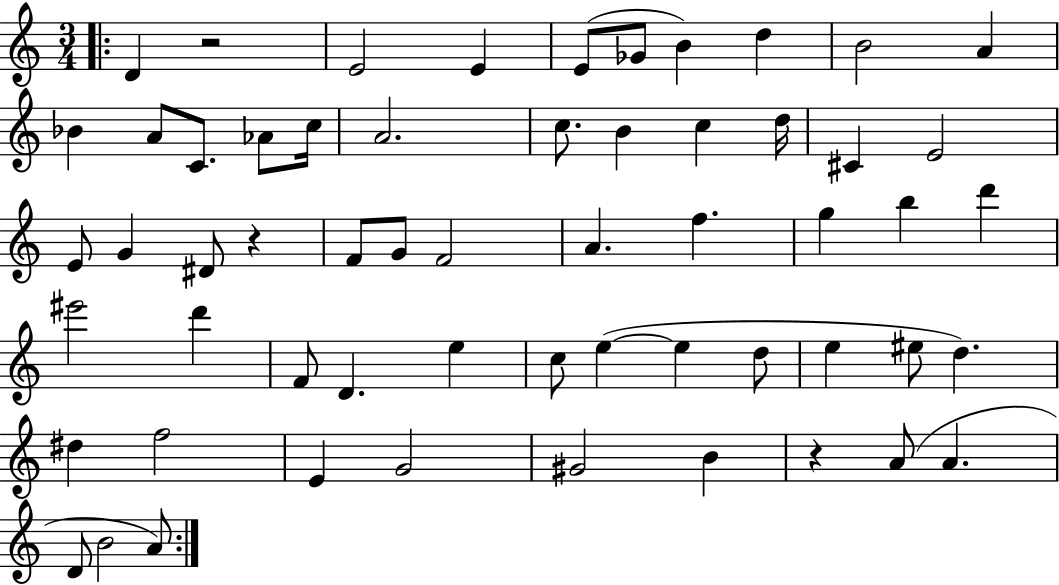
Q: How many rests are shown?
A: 3